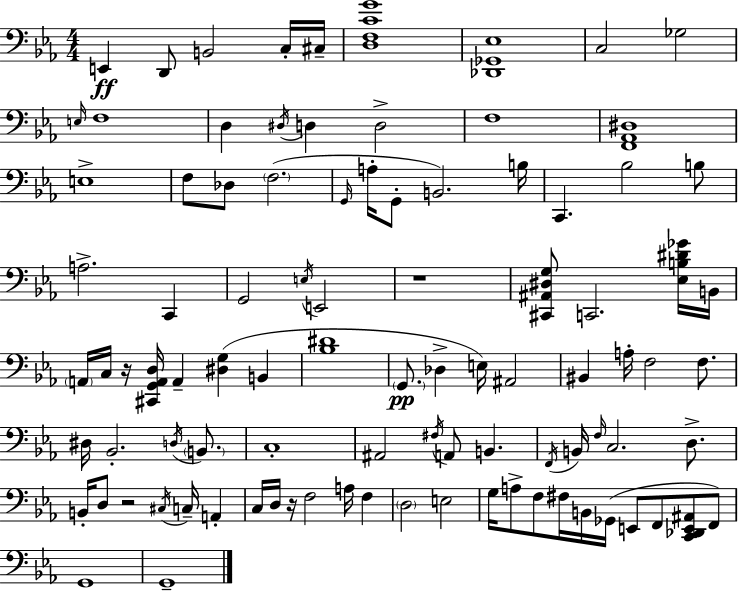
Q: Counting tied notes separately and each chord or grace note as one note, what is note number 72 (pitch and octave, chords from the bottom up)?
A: A2